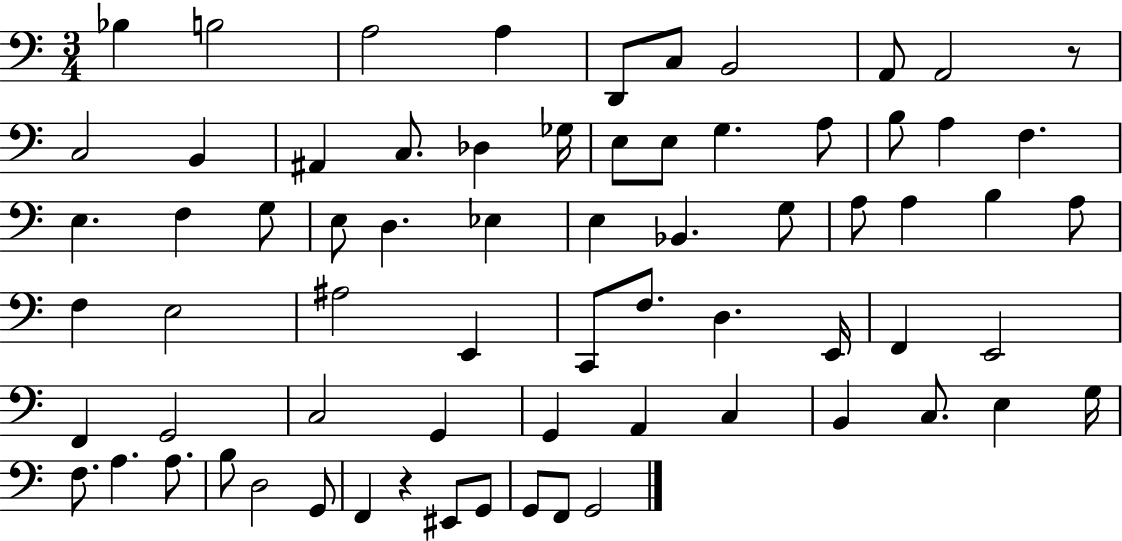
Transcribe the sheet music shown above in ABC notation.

X:1
T:
M:3/4
L:1/8
K:C clef=bass
_B,2 =B,4 | A,4 A,2 | D,, C, B,,4 | A,, A,,4 z |
C,4 B,,2 | ^A,,2 C,3/2 _D,2 _G,/2 | E, E, G,3 A, | B, A,2 F,3 |
E,3 F,2 G, | E, D,3 _E,2 | E,2 _B,,3 G, | A, A,2 B,2 A, |
F,2 E,4 | ^A,4 E,,2 | C,, F,3/2 D,3 E,,/2 | F,,2 E,,4 |
F,,2 G,,4 | C,4 G,,2 | G,,2 A,,2 C,2 | B,,2 C,3/2 E,2 G,/2 |
F,3/2 A,3 A,3/2 | B, D,4 G,, | F,,2 z2 ^E,, G,, | G,, F,, G,,4 |]